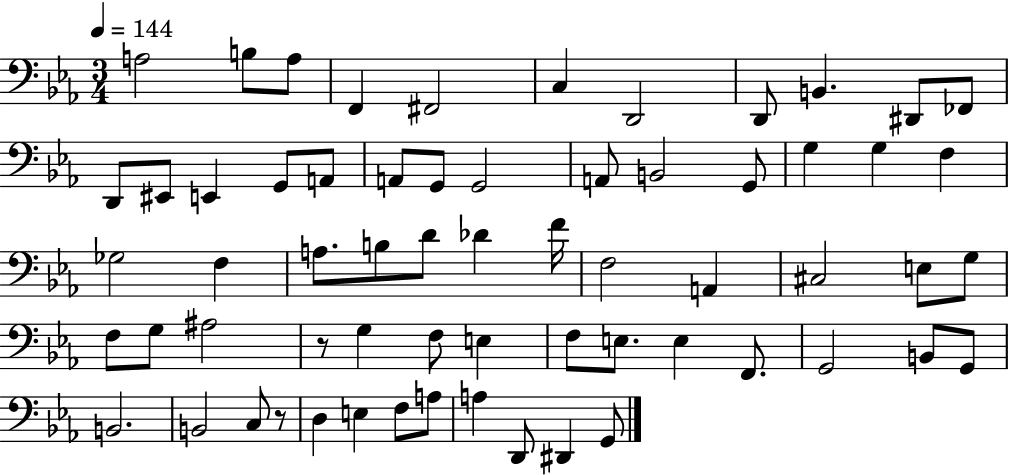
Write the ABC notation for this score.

X:1
T:
M:3/4
L:1/8
Q:1/4=144
K:Eb clef=bass
=A,4 =B, =A, | F,,2 ^F,,4 | C,2 D,,4 | D,, =B,,3 ^D,, _F,, |
D,, ^E,, =E,,2 G,, =A,, | =A,, G,, G,,4 | =A,, =B,,4 G,, | G,2 G,2 F,2 |
_G,4 F,2 | =A,3/2 =B, D _D2 F/2 | F,4 =A,,2 | ^C,4 =E, G, |
F, G, ^A,4 | z G,2 F, =E,2 | F, =E,3/2 =E,2 F,,3/2 | G,,4 =B,, G,, |
=B,,6 | =B,,4 C, z | D,2 =E,2 F, =A, | =A,2 D,, ^D,,2 G,, |]